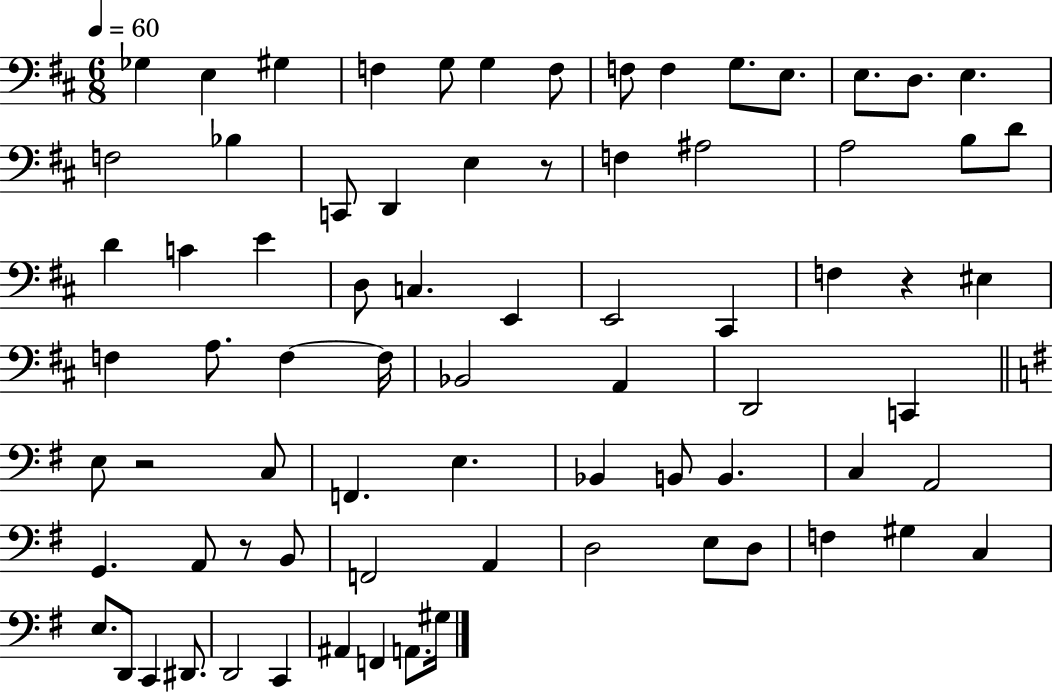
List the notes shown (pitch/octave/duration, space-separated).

Gb3/q E3/q G#3/q F3/q G3/e G3/q F3/e F3/e F3/q G3/e. E3/e. E3/e. D3/e. E3/q. F3/h Bb3/q C2/e D2/q E3/q R/e F3/q A#3/h A3/h B3/e D4/e D4/q C4/q E4/q D3/e C3/q. E2/q E2/h C#2/q F3/q R/q E#3/q F3/q A3/e. F3/q F3/s Bb2/h A2/q D2/h C2/q E3/e R/h C3/e F2/q. E3/q. Bb2/q B2/e B2/q. C3/q A2/h G2/q. A2/e R/e B2/e F2/h A2/q D3/h E3/e D3/e F3/q G#3/q C3/q E3/e. D2/e C2/q D#2/e. D2/h C2/q A#2/q F2/q A2/e. G#3/s